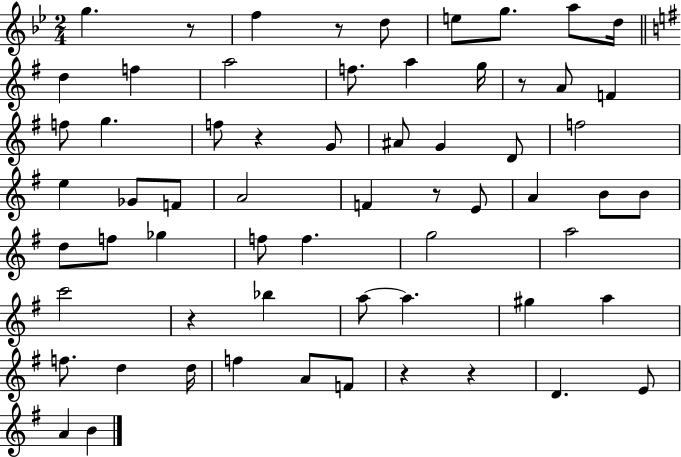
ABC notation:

X:1
T:
M:2/4
L:1/8
K:Bb
g3 z | f2 z d | =e g3/2 a d/2 ||
K:G
d2 =f2 | a4 | =f3/2 a2 g/2 | z A =F2 |
=f g3 | =f z2 G | ^A G2 D | =f4 |
e2 _G =F | A4 | =F2 z E | A2 B B |
d =f _g2 | =f =f3 | g4 | a4 |
c'4 | z2 _b2 | a- a3 | ^g2 a2 |
=f3/2 d2 d/2 | =f2 A =F | z2 z2 | D3 E |
A2 B2 |]